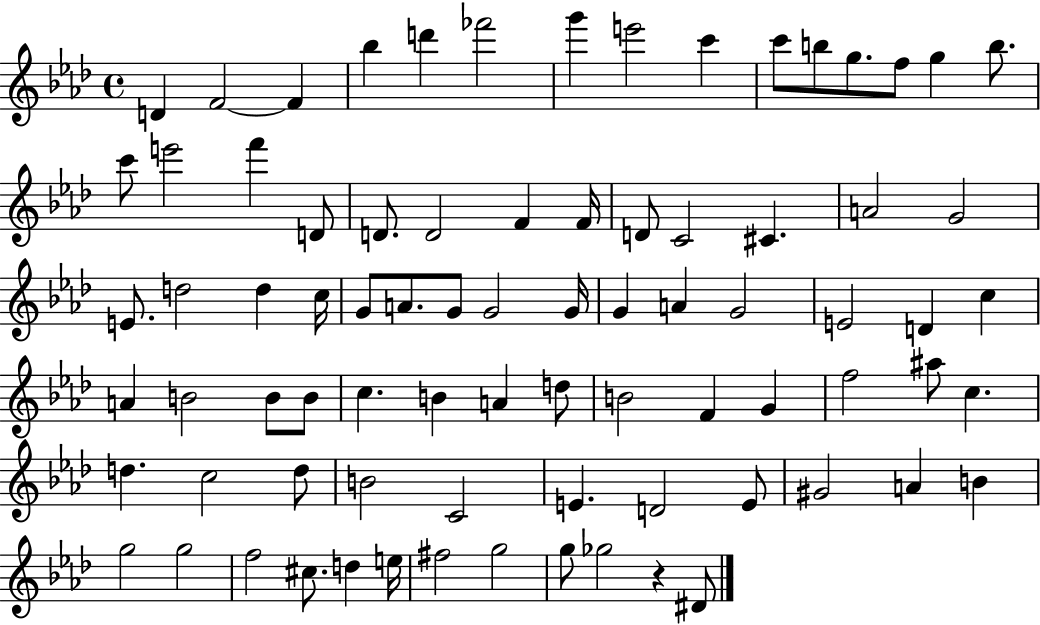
X:1
T:
M:C
L:1/8
K:Ab
=D2 F4- F2 | b2 =d'2 _f'4 | g'2 =e'4 c'2 | c' =b g3/2 f g2 =b3/2 |
c' =e'4 f'2 =D | =D3/2 =D4 F2 F/2 | =D C4 ^C3 | =A4 G4 |
=E3/2 =d4 =d2 c/2 | G =A3/2 G G4 G/2 | G2 =A2 G4 | =E4 =D2 c2 |
=A2 =B4 =B =B | c3 =B2 =A2 =d | =B4 F2 G2 | f4 ^a c3 |
=d3 c4 =d | =B4 C4 | =E3 =D4 =E | ^G4 =A2 =B2 |
g4 g4 | f4 ^c3/2 =d2 =e/2 | ^f4 g4 | g _g4 z2 ^D |]